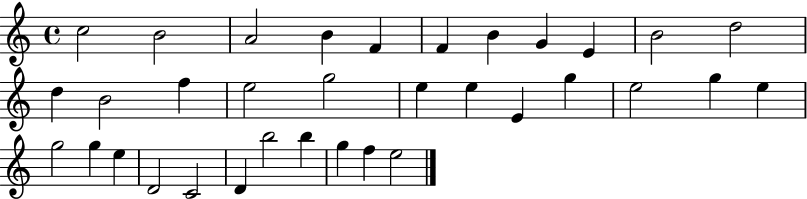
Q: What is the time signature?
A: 4/4